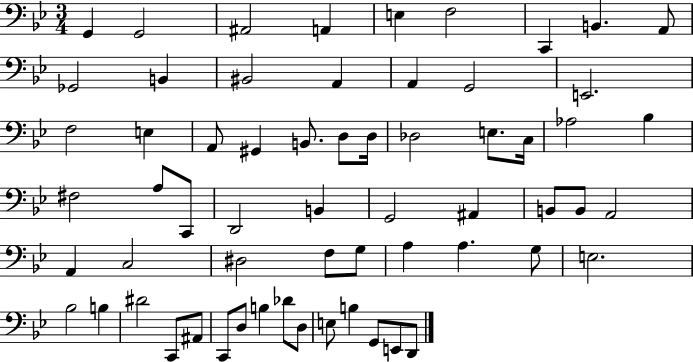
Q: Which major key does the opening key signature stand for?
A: Bb major